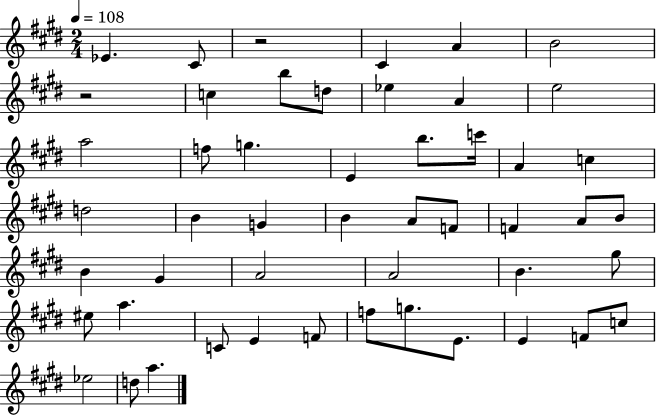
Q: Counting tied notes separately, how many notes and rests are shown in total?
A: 50